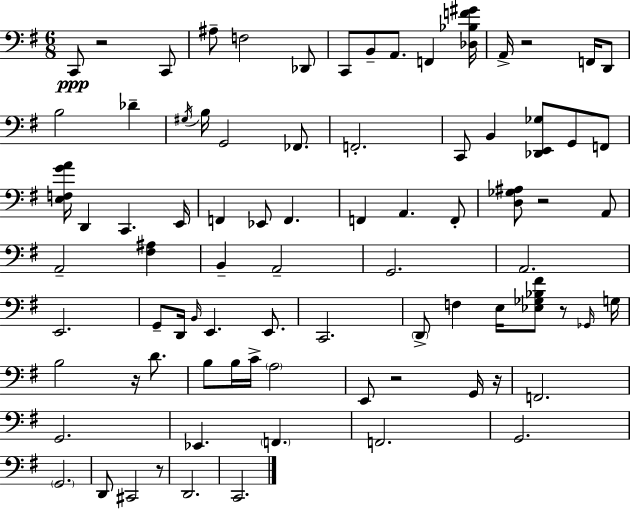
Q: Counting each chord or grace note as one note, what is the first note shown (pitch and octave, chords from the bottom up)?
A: C2